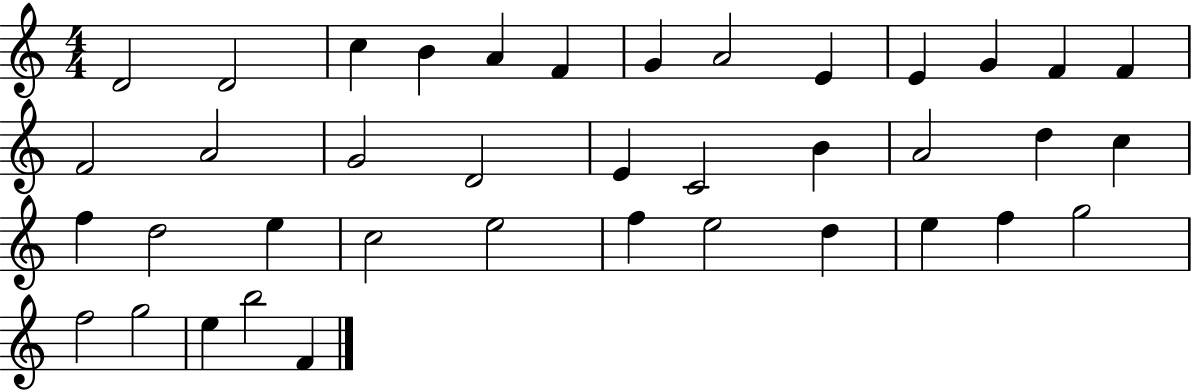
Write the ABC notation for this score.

X:1
T:
M:4/4
L:1/8
K:C
D4 D4 | c2 B2 A2 F2 | G2 A4 E2 | E2 G2 F2 F2 |
F4 A4 | G4 D4 | E2 C4 B2 | A4 d2 c2 |
f2 d4 e2 | c4 e4 | f2 e4 d2 | e2 f2 g4 |
f4 g4 | e2 b4 F2 |]